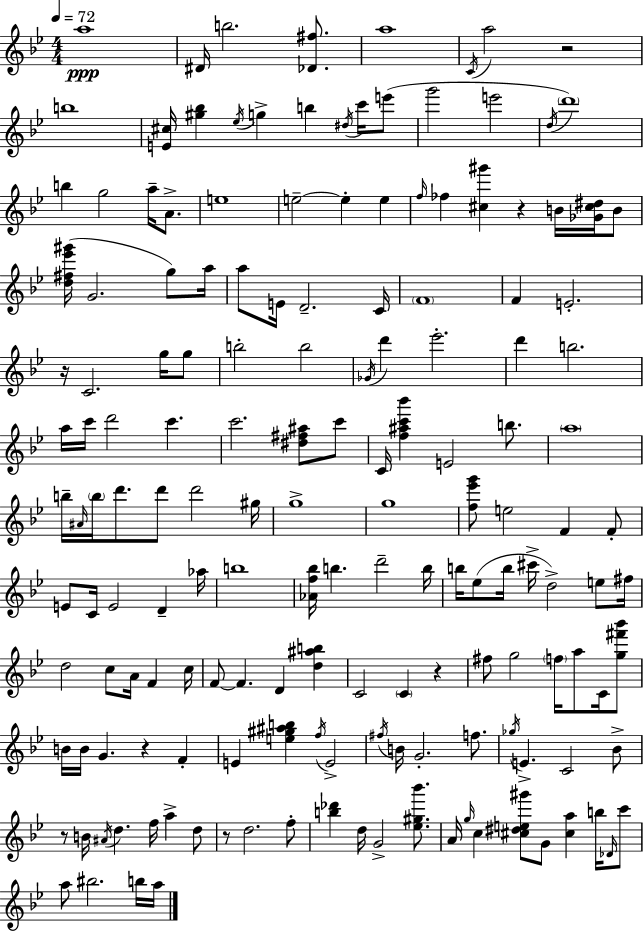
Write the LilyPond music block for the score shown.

{
  \clef treble
  \numericTimeSignature
  \time 4/4
  \key g \minor
  \tempo 4 = 72
  a''1\ppp | dis'16 b''2. <des' fis''>8. | a''1 | \acciaccatura { c'16 } a''2 r2 | \break b''1 | <e' cis''>16 <gis'' bes''>4 \acciaccatura { ees''16 } g''4-> b''4 \acciaccatura { dis''16 } c'''16 e'''8( | g'''2 e'''2 | \acciaccatura { d''16 }) \parenthesize d'''1 | \break b''4 g''2 a''16-- a'8.-> | e''1 | e''2--~ e''4-. e''4 | \grace { f''16 } fes''4 <cis'' gis'''>4 r4 b'16 <ges' cis'' dis''>16 b'8 | \break <d'' fis'' ees''' gis'''>16( g'2. g''8) a''16 | a''8 e'16 d'2.-- c'16 | \parenthesize f'1 | f'4 e'2.-. | \break r16 c'2. g''16 g''8 | b''2-. b''2 | \acciaccatura { ges'16 } d'''4 ees'''2.-. | d'''4 b''2. | \break a''16 c'''16 d'''2 c'''4. | c'''2. <dis'' fis'' ais''>8 c'''8 | c'16 <f'' ais'' c''' bes'''>4 e'2 b''8. | \parenthesize a''1 | \break b''16-- \grace { ais'16 } \parenthesize b''16 d'''8. d'''8 d'''2 gis''16 | g''1-> | g''1 | <f'' ees''' g'''>8 e''2 f'4 f'8-. | \break e'8 c'16 e'2 d'4-- aes''16 | b''1 | <aes' f'' bes''>16 b''4. d'''2-- b''16 | b''16 ees''8( b''16 cis'''16-> d''2->) e''8 fis''16 | \break d''2 c''8 a'16 f'4 c''16 | f'8~ f'4. d'4 <d'' ais'' b''>4 | c'2 \parenthesize c'4 r4 | fis''8 g''2 \parenthesize f''16 a''8 c'16 <g'' fis''' bes'''>8 | \break b'16 b'16 g'4. r4 f'4-. | e'4 <e'' gis'' ais'' b''>4 \acciaccatura { f''16 } e'2-> | \acciaccatura { fis''16 } b'16 g'2.-. f''8. | \acciaccatura { ges''16 } e'4.-> c'2 bes'8-> | \break r8 b'16 \acciaccatura { ais'16 } d''4. f''16 a''4-> d''8 | r8 d''2. f''8-. | <b'' des'''>4 d''16 g'2-> <ees'' gis'' bes'''>8. | a'16 \grace { g''16 } c''4 <cis'' dis'' e'' gis'''>8 g'8 <cis'' a''>4 b''16 \grace { des'16 } c'''8 | \break a''8 bis''2. b''16 a''16 | \bar "|."
}